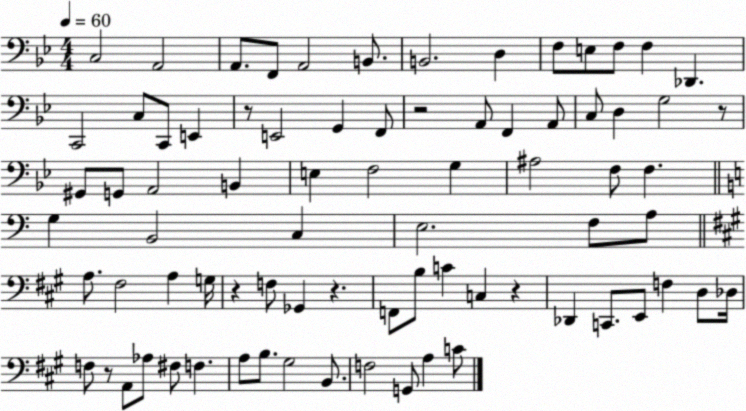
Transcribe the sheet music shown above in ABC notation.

X:1
T:
M:4/4
L:1/8
Q:1/4=60
K:Bb clef=bass
C,4 A,,4 | A,,3/2 F,, A,,4 =B,,3/2 | =B,,6 D,2 | F, =E, F, F,2 _D,,3 |
C,,4 C, C,, =E,,2 | z =E,,4 G,,2 F,, | z4 A,, F,,2 A,, | C, D,2 G,4 z |
^G,, =G,, A,,4 =B,,2 | =E,2 F,4 G,2 | ^A,4 F, F,3 ||
K:C clef=bass
G,2 B,,4 C,2 | E,6 F, A, ||
K:A clef=bass
A,3/2 F,4 A,2 =G,/2 | z2 =F, _G,,2 z3 | =F,, B, =C2 =C,2 z2 | _D,,2 =C,,3/2 E,, =F,2 =D, _D,/2 |
=F, z A,, _A, ^F, =F,3 | A, B,3/2 G,4 B,,3/2 | =F,4 =G,, A,2 =C |]